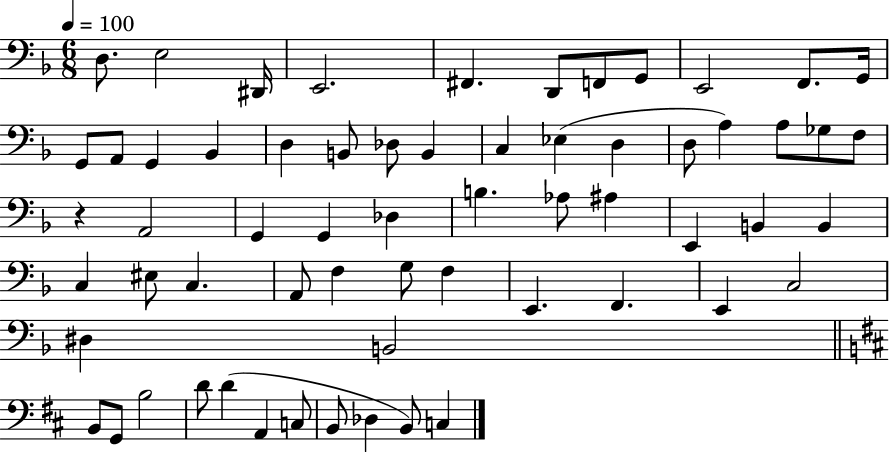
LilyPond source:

{
  \clef bass
  \numericTimeSignature
  \time 6/8
  \key f \major
  \tempo 4 = 100
  d8. e2 dis,16 | e,2. | fis,4. d,8 f,8 g,8 | e,2 f,8. g,16 | \break g,8 a,8 g,4 bes,4 | d4 b,8 des8 b,4 | c4 ees4( d4 | d8 a4) a8 ges8 f8 | \break r4 a,2 | g,4 g,4 des4 | b4. aes8 ais4 | e,4 b,4 b,4 | \break c4 eis8 c4. | a,8 f4 g8 f4 | e,4. f,4. | e,4 c2 | \break dis4 b,2 | \bar "||" \break \key d \major b,8 g,8 b2 | d'8 d'4( a,4 c8 | b,8 des4 b,8) c4 | \bar "|."
}